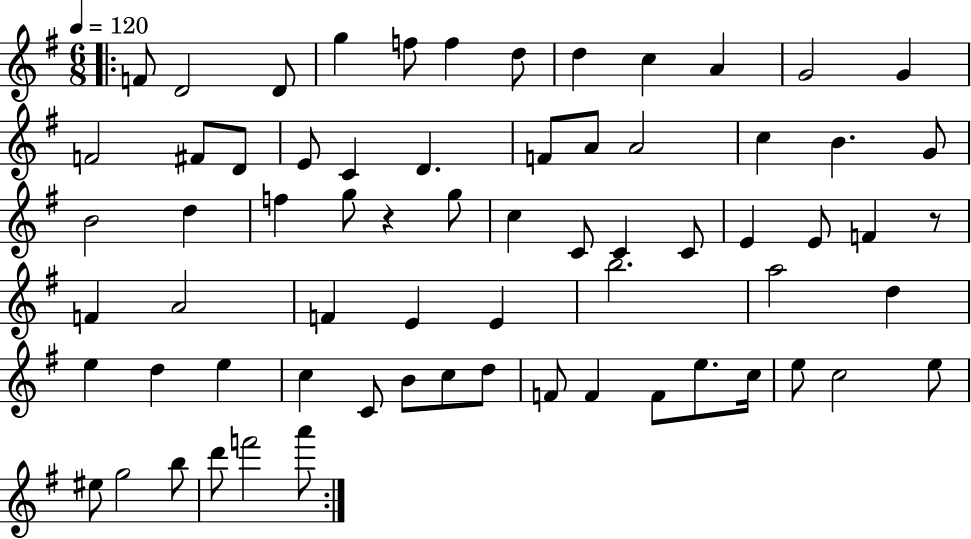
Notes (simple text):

F4/e D4/h D4/e G5/q F5/e F5/q D5/e D5/q C5/q A4/q G4/h G4/q F4/h F#4/e D4/e E4/e C4/q D4/q. F4/e A4/e A4/h C5/q B4/q. G4/e B4/h D5/q F5/q G5/e R/q G5/e C5/q C4/e C4/q C4/e E4/q E4/e F4/q R/e F4/q A4/h F4/q E4/q E4/q B5/h. A5/h D5/q E5/q D5/q E5/q C5/q C4/e B4/e C5/e D5/e F4/e F4/q F4/e E5/e. C5/s E5/e C5/h E5/e E#5/e G5/h B5/e D6/e F6/h A6/e